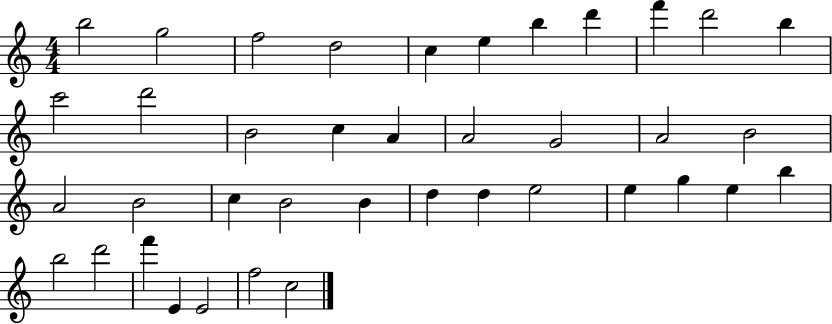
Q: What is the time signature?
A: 4/4